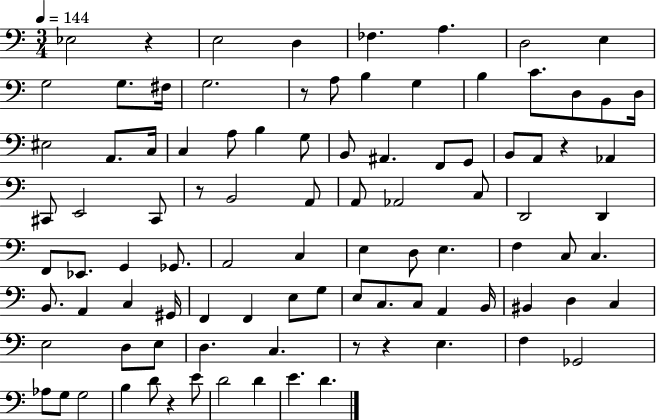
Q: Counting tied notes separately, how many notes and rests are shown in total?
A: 96